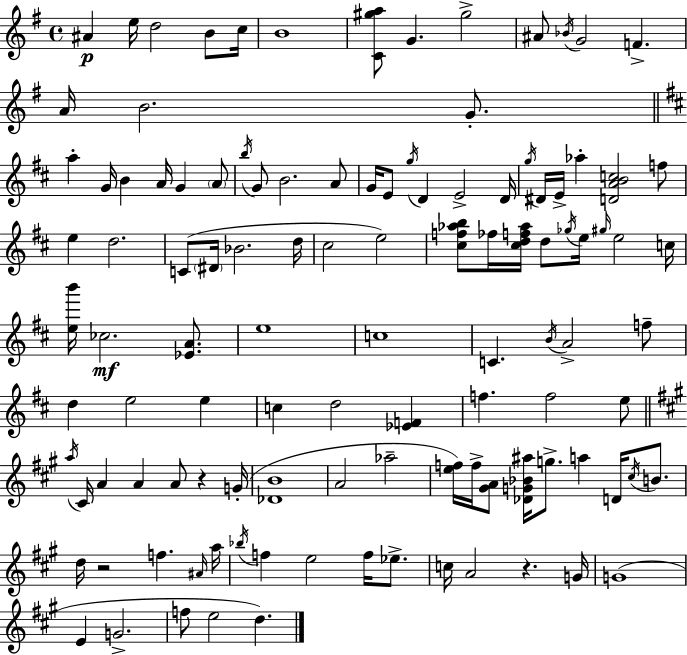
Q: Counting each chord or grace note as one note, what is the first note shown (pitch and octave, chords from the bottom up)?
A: A#4